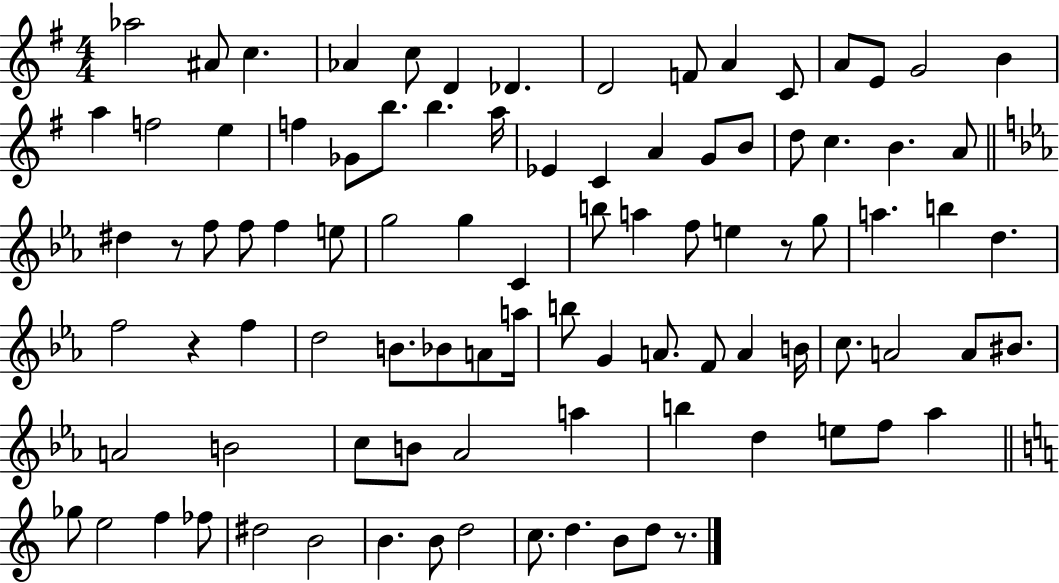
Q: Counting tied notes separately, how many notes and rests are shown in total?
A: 93